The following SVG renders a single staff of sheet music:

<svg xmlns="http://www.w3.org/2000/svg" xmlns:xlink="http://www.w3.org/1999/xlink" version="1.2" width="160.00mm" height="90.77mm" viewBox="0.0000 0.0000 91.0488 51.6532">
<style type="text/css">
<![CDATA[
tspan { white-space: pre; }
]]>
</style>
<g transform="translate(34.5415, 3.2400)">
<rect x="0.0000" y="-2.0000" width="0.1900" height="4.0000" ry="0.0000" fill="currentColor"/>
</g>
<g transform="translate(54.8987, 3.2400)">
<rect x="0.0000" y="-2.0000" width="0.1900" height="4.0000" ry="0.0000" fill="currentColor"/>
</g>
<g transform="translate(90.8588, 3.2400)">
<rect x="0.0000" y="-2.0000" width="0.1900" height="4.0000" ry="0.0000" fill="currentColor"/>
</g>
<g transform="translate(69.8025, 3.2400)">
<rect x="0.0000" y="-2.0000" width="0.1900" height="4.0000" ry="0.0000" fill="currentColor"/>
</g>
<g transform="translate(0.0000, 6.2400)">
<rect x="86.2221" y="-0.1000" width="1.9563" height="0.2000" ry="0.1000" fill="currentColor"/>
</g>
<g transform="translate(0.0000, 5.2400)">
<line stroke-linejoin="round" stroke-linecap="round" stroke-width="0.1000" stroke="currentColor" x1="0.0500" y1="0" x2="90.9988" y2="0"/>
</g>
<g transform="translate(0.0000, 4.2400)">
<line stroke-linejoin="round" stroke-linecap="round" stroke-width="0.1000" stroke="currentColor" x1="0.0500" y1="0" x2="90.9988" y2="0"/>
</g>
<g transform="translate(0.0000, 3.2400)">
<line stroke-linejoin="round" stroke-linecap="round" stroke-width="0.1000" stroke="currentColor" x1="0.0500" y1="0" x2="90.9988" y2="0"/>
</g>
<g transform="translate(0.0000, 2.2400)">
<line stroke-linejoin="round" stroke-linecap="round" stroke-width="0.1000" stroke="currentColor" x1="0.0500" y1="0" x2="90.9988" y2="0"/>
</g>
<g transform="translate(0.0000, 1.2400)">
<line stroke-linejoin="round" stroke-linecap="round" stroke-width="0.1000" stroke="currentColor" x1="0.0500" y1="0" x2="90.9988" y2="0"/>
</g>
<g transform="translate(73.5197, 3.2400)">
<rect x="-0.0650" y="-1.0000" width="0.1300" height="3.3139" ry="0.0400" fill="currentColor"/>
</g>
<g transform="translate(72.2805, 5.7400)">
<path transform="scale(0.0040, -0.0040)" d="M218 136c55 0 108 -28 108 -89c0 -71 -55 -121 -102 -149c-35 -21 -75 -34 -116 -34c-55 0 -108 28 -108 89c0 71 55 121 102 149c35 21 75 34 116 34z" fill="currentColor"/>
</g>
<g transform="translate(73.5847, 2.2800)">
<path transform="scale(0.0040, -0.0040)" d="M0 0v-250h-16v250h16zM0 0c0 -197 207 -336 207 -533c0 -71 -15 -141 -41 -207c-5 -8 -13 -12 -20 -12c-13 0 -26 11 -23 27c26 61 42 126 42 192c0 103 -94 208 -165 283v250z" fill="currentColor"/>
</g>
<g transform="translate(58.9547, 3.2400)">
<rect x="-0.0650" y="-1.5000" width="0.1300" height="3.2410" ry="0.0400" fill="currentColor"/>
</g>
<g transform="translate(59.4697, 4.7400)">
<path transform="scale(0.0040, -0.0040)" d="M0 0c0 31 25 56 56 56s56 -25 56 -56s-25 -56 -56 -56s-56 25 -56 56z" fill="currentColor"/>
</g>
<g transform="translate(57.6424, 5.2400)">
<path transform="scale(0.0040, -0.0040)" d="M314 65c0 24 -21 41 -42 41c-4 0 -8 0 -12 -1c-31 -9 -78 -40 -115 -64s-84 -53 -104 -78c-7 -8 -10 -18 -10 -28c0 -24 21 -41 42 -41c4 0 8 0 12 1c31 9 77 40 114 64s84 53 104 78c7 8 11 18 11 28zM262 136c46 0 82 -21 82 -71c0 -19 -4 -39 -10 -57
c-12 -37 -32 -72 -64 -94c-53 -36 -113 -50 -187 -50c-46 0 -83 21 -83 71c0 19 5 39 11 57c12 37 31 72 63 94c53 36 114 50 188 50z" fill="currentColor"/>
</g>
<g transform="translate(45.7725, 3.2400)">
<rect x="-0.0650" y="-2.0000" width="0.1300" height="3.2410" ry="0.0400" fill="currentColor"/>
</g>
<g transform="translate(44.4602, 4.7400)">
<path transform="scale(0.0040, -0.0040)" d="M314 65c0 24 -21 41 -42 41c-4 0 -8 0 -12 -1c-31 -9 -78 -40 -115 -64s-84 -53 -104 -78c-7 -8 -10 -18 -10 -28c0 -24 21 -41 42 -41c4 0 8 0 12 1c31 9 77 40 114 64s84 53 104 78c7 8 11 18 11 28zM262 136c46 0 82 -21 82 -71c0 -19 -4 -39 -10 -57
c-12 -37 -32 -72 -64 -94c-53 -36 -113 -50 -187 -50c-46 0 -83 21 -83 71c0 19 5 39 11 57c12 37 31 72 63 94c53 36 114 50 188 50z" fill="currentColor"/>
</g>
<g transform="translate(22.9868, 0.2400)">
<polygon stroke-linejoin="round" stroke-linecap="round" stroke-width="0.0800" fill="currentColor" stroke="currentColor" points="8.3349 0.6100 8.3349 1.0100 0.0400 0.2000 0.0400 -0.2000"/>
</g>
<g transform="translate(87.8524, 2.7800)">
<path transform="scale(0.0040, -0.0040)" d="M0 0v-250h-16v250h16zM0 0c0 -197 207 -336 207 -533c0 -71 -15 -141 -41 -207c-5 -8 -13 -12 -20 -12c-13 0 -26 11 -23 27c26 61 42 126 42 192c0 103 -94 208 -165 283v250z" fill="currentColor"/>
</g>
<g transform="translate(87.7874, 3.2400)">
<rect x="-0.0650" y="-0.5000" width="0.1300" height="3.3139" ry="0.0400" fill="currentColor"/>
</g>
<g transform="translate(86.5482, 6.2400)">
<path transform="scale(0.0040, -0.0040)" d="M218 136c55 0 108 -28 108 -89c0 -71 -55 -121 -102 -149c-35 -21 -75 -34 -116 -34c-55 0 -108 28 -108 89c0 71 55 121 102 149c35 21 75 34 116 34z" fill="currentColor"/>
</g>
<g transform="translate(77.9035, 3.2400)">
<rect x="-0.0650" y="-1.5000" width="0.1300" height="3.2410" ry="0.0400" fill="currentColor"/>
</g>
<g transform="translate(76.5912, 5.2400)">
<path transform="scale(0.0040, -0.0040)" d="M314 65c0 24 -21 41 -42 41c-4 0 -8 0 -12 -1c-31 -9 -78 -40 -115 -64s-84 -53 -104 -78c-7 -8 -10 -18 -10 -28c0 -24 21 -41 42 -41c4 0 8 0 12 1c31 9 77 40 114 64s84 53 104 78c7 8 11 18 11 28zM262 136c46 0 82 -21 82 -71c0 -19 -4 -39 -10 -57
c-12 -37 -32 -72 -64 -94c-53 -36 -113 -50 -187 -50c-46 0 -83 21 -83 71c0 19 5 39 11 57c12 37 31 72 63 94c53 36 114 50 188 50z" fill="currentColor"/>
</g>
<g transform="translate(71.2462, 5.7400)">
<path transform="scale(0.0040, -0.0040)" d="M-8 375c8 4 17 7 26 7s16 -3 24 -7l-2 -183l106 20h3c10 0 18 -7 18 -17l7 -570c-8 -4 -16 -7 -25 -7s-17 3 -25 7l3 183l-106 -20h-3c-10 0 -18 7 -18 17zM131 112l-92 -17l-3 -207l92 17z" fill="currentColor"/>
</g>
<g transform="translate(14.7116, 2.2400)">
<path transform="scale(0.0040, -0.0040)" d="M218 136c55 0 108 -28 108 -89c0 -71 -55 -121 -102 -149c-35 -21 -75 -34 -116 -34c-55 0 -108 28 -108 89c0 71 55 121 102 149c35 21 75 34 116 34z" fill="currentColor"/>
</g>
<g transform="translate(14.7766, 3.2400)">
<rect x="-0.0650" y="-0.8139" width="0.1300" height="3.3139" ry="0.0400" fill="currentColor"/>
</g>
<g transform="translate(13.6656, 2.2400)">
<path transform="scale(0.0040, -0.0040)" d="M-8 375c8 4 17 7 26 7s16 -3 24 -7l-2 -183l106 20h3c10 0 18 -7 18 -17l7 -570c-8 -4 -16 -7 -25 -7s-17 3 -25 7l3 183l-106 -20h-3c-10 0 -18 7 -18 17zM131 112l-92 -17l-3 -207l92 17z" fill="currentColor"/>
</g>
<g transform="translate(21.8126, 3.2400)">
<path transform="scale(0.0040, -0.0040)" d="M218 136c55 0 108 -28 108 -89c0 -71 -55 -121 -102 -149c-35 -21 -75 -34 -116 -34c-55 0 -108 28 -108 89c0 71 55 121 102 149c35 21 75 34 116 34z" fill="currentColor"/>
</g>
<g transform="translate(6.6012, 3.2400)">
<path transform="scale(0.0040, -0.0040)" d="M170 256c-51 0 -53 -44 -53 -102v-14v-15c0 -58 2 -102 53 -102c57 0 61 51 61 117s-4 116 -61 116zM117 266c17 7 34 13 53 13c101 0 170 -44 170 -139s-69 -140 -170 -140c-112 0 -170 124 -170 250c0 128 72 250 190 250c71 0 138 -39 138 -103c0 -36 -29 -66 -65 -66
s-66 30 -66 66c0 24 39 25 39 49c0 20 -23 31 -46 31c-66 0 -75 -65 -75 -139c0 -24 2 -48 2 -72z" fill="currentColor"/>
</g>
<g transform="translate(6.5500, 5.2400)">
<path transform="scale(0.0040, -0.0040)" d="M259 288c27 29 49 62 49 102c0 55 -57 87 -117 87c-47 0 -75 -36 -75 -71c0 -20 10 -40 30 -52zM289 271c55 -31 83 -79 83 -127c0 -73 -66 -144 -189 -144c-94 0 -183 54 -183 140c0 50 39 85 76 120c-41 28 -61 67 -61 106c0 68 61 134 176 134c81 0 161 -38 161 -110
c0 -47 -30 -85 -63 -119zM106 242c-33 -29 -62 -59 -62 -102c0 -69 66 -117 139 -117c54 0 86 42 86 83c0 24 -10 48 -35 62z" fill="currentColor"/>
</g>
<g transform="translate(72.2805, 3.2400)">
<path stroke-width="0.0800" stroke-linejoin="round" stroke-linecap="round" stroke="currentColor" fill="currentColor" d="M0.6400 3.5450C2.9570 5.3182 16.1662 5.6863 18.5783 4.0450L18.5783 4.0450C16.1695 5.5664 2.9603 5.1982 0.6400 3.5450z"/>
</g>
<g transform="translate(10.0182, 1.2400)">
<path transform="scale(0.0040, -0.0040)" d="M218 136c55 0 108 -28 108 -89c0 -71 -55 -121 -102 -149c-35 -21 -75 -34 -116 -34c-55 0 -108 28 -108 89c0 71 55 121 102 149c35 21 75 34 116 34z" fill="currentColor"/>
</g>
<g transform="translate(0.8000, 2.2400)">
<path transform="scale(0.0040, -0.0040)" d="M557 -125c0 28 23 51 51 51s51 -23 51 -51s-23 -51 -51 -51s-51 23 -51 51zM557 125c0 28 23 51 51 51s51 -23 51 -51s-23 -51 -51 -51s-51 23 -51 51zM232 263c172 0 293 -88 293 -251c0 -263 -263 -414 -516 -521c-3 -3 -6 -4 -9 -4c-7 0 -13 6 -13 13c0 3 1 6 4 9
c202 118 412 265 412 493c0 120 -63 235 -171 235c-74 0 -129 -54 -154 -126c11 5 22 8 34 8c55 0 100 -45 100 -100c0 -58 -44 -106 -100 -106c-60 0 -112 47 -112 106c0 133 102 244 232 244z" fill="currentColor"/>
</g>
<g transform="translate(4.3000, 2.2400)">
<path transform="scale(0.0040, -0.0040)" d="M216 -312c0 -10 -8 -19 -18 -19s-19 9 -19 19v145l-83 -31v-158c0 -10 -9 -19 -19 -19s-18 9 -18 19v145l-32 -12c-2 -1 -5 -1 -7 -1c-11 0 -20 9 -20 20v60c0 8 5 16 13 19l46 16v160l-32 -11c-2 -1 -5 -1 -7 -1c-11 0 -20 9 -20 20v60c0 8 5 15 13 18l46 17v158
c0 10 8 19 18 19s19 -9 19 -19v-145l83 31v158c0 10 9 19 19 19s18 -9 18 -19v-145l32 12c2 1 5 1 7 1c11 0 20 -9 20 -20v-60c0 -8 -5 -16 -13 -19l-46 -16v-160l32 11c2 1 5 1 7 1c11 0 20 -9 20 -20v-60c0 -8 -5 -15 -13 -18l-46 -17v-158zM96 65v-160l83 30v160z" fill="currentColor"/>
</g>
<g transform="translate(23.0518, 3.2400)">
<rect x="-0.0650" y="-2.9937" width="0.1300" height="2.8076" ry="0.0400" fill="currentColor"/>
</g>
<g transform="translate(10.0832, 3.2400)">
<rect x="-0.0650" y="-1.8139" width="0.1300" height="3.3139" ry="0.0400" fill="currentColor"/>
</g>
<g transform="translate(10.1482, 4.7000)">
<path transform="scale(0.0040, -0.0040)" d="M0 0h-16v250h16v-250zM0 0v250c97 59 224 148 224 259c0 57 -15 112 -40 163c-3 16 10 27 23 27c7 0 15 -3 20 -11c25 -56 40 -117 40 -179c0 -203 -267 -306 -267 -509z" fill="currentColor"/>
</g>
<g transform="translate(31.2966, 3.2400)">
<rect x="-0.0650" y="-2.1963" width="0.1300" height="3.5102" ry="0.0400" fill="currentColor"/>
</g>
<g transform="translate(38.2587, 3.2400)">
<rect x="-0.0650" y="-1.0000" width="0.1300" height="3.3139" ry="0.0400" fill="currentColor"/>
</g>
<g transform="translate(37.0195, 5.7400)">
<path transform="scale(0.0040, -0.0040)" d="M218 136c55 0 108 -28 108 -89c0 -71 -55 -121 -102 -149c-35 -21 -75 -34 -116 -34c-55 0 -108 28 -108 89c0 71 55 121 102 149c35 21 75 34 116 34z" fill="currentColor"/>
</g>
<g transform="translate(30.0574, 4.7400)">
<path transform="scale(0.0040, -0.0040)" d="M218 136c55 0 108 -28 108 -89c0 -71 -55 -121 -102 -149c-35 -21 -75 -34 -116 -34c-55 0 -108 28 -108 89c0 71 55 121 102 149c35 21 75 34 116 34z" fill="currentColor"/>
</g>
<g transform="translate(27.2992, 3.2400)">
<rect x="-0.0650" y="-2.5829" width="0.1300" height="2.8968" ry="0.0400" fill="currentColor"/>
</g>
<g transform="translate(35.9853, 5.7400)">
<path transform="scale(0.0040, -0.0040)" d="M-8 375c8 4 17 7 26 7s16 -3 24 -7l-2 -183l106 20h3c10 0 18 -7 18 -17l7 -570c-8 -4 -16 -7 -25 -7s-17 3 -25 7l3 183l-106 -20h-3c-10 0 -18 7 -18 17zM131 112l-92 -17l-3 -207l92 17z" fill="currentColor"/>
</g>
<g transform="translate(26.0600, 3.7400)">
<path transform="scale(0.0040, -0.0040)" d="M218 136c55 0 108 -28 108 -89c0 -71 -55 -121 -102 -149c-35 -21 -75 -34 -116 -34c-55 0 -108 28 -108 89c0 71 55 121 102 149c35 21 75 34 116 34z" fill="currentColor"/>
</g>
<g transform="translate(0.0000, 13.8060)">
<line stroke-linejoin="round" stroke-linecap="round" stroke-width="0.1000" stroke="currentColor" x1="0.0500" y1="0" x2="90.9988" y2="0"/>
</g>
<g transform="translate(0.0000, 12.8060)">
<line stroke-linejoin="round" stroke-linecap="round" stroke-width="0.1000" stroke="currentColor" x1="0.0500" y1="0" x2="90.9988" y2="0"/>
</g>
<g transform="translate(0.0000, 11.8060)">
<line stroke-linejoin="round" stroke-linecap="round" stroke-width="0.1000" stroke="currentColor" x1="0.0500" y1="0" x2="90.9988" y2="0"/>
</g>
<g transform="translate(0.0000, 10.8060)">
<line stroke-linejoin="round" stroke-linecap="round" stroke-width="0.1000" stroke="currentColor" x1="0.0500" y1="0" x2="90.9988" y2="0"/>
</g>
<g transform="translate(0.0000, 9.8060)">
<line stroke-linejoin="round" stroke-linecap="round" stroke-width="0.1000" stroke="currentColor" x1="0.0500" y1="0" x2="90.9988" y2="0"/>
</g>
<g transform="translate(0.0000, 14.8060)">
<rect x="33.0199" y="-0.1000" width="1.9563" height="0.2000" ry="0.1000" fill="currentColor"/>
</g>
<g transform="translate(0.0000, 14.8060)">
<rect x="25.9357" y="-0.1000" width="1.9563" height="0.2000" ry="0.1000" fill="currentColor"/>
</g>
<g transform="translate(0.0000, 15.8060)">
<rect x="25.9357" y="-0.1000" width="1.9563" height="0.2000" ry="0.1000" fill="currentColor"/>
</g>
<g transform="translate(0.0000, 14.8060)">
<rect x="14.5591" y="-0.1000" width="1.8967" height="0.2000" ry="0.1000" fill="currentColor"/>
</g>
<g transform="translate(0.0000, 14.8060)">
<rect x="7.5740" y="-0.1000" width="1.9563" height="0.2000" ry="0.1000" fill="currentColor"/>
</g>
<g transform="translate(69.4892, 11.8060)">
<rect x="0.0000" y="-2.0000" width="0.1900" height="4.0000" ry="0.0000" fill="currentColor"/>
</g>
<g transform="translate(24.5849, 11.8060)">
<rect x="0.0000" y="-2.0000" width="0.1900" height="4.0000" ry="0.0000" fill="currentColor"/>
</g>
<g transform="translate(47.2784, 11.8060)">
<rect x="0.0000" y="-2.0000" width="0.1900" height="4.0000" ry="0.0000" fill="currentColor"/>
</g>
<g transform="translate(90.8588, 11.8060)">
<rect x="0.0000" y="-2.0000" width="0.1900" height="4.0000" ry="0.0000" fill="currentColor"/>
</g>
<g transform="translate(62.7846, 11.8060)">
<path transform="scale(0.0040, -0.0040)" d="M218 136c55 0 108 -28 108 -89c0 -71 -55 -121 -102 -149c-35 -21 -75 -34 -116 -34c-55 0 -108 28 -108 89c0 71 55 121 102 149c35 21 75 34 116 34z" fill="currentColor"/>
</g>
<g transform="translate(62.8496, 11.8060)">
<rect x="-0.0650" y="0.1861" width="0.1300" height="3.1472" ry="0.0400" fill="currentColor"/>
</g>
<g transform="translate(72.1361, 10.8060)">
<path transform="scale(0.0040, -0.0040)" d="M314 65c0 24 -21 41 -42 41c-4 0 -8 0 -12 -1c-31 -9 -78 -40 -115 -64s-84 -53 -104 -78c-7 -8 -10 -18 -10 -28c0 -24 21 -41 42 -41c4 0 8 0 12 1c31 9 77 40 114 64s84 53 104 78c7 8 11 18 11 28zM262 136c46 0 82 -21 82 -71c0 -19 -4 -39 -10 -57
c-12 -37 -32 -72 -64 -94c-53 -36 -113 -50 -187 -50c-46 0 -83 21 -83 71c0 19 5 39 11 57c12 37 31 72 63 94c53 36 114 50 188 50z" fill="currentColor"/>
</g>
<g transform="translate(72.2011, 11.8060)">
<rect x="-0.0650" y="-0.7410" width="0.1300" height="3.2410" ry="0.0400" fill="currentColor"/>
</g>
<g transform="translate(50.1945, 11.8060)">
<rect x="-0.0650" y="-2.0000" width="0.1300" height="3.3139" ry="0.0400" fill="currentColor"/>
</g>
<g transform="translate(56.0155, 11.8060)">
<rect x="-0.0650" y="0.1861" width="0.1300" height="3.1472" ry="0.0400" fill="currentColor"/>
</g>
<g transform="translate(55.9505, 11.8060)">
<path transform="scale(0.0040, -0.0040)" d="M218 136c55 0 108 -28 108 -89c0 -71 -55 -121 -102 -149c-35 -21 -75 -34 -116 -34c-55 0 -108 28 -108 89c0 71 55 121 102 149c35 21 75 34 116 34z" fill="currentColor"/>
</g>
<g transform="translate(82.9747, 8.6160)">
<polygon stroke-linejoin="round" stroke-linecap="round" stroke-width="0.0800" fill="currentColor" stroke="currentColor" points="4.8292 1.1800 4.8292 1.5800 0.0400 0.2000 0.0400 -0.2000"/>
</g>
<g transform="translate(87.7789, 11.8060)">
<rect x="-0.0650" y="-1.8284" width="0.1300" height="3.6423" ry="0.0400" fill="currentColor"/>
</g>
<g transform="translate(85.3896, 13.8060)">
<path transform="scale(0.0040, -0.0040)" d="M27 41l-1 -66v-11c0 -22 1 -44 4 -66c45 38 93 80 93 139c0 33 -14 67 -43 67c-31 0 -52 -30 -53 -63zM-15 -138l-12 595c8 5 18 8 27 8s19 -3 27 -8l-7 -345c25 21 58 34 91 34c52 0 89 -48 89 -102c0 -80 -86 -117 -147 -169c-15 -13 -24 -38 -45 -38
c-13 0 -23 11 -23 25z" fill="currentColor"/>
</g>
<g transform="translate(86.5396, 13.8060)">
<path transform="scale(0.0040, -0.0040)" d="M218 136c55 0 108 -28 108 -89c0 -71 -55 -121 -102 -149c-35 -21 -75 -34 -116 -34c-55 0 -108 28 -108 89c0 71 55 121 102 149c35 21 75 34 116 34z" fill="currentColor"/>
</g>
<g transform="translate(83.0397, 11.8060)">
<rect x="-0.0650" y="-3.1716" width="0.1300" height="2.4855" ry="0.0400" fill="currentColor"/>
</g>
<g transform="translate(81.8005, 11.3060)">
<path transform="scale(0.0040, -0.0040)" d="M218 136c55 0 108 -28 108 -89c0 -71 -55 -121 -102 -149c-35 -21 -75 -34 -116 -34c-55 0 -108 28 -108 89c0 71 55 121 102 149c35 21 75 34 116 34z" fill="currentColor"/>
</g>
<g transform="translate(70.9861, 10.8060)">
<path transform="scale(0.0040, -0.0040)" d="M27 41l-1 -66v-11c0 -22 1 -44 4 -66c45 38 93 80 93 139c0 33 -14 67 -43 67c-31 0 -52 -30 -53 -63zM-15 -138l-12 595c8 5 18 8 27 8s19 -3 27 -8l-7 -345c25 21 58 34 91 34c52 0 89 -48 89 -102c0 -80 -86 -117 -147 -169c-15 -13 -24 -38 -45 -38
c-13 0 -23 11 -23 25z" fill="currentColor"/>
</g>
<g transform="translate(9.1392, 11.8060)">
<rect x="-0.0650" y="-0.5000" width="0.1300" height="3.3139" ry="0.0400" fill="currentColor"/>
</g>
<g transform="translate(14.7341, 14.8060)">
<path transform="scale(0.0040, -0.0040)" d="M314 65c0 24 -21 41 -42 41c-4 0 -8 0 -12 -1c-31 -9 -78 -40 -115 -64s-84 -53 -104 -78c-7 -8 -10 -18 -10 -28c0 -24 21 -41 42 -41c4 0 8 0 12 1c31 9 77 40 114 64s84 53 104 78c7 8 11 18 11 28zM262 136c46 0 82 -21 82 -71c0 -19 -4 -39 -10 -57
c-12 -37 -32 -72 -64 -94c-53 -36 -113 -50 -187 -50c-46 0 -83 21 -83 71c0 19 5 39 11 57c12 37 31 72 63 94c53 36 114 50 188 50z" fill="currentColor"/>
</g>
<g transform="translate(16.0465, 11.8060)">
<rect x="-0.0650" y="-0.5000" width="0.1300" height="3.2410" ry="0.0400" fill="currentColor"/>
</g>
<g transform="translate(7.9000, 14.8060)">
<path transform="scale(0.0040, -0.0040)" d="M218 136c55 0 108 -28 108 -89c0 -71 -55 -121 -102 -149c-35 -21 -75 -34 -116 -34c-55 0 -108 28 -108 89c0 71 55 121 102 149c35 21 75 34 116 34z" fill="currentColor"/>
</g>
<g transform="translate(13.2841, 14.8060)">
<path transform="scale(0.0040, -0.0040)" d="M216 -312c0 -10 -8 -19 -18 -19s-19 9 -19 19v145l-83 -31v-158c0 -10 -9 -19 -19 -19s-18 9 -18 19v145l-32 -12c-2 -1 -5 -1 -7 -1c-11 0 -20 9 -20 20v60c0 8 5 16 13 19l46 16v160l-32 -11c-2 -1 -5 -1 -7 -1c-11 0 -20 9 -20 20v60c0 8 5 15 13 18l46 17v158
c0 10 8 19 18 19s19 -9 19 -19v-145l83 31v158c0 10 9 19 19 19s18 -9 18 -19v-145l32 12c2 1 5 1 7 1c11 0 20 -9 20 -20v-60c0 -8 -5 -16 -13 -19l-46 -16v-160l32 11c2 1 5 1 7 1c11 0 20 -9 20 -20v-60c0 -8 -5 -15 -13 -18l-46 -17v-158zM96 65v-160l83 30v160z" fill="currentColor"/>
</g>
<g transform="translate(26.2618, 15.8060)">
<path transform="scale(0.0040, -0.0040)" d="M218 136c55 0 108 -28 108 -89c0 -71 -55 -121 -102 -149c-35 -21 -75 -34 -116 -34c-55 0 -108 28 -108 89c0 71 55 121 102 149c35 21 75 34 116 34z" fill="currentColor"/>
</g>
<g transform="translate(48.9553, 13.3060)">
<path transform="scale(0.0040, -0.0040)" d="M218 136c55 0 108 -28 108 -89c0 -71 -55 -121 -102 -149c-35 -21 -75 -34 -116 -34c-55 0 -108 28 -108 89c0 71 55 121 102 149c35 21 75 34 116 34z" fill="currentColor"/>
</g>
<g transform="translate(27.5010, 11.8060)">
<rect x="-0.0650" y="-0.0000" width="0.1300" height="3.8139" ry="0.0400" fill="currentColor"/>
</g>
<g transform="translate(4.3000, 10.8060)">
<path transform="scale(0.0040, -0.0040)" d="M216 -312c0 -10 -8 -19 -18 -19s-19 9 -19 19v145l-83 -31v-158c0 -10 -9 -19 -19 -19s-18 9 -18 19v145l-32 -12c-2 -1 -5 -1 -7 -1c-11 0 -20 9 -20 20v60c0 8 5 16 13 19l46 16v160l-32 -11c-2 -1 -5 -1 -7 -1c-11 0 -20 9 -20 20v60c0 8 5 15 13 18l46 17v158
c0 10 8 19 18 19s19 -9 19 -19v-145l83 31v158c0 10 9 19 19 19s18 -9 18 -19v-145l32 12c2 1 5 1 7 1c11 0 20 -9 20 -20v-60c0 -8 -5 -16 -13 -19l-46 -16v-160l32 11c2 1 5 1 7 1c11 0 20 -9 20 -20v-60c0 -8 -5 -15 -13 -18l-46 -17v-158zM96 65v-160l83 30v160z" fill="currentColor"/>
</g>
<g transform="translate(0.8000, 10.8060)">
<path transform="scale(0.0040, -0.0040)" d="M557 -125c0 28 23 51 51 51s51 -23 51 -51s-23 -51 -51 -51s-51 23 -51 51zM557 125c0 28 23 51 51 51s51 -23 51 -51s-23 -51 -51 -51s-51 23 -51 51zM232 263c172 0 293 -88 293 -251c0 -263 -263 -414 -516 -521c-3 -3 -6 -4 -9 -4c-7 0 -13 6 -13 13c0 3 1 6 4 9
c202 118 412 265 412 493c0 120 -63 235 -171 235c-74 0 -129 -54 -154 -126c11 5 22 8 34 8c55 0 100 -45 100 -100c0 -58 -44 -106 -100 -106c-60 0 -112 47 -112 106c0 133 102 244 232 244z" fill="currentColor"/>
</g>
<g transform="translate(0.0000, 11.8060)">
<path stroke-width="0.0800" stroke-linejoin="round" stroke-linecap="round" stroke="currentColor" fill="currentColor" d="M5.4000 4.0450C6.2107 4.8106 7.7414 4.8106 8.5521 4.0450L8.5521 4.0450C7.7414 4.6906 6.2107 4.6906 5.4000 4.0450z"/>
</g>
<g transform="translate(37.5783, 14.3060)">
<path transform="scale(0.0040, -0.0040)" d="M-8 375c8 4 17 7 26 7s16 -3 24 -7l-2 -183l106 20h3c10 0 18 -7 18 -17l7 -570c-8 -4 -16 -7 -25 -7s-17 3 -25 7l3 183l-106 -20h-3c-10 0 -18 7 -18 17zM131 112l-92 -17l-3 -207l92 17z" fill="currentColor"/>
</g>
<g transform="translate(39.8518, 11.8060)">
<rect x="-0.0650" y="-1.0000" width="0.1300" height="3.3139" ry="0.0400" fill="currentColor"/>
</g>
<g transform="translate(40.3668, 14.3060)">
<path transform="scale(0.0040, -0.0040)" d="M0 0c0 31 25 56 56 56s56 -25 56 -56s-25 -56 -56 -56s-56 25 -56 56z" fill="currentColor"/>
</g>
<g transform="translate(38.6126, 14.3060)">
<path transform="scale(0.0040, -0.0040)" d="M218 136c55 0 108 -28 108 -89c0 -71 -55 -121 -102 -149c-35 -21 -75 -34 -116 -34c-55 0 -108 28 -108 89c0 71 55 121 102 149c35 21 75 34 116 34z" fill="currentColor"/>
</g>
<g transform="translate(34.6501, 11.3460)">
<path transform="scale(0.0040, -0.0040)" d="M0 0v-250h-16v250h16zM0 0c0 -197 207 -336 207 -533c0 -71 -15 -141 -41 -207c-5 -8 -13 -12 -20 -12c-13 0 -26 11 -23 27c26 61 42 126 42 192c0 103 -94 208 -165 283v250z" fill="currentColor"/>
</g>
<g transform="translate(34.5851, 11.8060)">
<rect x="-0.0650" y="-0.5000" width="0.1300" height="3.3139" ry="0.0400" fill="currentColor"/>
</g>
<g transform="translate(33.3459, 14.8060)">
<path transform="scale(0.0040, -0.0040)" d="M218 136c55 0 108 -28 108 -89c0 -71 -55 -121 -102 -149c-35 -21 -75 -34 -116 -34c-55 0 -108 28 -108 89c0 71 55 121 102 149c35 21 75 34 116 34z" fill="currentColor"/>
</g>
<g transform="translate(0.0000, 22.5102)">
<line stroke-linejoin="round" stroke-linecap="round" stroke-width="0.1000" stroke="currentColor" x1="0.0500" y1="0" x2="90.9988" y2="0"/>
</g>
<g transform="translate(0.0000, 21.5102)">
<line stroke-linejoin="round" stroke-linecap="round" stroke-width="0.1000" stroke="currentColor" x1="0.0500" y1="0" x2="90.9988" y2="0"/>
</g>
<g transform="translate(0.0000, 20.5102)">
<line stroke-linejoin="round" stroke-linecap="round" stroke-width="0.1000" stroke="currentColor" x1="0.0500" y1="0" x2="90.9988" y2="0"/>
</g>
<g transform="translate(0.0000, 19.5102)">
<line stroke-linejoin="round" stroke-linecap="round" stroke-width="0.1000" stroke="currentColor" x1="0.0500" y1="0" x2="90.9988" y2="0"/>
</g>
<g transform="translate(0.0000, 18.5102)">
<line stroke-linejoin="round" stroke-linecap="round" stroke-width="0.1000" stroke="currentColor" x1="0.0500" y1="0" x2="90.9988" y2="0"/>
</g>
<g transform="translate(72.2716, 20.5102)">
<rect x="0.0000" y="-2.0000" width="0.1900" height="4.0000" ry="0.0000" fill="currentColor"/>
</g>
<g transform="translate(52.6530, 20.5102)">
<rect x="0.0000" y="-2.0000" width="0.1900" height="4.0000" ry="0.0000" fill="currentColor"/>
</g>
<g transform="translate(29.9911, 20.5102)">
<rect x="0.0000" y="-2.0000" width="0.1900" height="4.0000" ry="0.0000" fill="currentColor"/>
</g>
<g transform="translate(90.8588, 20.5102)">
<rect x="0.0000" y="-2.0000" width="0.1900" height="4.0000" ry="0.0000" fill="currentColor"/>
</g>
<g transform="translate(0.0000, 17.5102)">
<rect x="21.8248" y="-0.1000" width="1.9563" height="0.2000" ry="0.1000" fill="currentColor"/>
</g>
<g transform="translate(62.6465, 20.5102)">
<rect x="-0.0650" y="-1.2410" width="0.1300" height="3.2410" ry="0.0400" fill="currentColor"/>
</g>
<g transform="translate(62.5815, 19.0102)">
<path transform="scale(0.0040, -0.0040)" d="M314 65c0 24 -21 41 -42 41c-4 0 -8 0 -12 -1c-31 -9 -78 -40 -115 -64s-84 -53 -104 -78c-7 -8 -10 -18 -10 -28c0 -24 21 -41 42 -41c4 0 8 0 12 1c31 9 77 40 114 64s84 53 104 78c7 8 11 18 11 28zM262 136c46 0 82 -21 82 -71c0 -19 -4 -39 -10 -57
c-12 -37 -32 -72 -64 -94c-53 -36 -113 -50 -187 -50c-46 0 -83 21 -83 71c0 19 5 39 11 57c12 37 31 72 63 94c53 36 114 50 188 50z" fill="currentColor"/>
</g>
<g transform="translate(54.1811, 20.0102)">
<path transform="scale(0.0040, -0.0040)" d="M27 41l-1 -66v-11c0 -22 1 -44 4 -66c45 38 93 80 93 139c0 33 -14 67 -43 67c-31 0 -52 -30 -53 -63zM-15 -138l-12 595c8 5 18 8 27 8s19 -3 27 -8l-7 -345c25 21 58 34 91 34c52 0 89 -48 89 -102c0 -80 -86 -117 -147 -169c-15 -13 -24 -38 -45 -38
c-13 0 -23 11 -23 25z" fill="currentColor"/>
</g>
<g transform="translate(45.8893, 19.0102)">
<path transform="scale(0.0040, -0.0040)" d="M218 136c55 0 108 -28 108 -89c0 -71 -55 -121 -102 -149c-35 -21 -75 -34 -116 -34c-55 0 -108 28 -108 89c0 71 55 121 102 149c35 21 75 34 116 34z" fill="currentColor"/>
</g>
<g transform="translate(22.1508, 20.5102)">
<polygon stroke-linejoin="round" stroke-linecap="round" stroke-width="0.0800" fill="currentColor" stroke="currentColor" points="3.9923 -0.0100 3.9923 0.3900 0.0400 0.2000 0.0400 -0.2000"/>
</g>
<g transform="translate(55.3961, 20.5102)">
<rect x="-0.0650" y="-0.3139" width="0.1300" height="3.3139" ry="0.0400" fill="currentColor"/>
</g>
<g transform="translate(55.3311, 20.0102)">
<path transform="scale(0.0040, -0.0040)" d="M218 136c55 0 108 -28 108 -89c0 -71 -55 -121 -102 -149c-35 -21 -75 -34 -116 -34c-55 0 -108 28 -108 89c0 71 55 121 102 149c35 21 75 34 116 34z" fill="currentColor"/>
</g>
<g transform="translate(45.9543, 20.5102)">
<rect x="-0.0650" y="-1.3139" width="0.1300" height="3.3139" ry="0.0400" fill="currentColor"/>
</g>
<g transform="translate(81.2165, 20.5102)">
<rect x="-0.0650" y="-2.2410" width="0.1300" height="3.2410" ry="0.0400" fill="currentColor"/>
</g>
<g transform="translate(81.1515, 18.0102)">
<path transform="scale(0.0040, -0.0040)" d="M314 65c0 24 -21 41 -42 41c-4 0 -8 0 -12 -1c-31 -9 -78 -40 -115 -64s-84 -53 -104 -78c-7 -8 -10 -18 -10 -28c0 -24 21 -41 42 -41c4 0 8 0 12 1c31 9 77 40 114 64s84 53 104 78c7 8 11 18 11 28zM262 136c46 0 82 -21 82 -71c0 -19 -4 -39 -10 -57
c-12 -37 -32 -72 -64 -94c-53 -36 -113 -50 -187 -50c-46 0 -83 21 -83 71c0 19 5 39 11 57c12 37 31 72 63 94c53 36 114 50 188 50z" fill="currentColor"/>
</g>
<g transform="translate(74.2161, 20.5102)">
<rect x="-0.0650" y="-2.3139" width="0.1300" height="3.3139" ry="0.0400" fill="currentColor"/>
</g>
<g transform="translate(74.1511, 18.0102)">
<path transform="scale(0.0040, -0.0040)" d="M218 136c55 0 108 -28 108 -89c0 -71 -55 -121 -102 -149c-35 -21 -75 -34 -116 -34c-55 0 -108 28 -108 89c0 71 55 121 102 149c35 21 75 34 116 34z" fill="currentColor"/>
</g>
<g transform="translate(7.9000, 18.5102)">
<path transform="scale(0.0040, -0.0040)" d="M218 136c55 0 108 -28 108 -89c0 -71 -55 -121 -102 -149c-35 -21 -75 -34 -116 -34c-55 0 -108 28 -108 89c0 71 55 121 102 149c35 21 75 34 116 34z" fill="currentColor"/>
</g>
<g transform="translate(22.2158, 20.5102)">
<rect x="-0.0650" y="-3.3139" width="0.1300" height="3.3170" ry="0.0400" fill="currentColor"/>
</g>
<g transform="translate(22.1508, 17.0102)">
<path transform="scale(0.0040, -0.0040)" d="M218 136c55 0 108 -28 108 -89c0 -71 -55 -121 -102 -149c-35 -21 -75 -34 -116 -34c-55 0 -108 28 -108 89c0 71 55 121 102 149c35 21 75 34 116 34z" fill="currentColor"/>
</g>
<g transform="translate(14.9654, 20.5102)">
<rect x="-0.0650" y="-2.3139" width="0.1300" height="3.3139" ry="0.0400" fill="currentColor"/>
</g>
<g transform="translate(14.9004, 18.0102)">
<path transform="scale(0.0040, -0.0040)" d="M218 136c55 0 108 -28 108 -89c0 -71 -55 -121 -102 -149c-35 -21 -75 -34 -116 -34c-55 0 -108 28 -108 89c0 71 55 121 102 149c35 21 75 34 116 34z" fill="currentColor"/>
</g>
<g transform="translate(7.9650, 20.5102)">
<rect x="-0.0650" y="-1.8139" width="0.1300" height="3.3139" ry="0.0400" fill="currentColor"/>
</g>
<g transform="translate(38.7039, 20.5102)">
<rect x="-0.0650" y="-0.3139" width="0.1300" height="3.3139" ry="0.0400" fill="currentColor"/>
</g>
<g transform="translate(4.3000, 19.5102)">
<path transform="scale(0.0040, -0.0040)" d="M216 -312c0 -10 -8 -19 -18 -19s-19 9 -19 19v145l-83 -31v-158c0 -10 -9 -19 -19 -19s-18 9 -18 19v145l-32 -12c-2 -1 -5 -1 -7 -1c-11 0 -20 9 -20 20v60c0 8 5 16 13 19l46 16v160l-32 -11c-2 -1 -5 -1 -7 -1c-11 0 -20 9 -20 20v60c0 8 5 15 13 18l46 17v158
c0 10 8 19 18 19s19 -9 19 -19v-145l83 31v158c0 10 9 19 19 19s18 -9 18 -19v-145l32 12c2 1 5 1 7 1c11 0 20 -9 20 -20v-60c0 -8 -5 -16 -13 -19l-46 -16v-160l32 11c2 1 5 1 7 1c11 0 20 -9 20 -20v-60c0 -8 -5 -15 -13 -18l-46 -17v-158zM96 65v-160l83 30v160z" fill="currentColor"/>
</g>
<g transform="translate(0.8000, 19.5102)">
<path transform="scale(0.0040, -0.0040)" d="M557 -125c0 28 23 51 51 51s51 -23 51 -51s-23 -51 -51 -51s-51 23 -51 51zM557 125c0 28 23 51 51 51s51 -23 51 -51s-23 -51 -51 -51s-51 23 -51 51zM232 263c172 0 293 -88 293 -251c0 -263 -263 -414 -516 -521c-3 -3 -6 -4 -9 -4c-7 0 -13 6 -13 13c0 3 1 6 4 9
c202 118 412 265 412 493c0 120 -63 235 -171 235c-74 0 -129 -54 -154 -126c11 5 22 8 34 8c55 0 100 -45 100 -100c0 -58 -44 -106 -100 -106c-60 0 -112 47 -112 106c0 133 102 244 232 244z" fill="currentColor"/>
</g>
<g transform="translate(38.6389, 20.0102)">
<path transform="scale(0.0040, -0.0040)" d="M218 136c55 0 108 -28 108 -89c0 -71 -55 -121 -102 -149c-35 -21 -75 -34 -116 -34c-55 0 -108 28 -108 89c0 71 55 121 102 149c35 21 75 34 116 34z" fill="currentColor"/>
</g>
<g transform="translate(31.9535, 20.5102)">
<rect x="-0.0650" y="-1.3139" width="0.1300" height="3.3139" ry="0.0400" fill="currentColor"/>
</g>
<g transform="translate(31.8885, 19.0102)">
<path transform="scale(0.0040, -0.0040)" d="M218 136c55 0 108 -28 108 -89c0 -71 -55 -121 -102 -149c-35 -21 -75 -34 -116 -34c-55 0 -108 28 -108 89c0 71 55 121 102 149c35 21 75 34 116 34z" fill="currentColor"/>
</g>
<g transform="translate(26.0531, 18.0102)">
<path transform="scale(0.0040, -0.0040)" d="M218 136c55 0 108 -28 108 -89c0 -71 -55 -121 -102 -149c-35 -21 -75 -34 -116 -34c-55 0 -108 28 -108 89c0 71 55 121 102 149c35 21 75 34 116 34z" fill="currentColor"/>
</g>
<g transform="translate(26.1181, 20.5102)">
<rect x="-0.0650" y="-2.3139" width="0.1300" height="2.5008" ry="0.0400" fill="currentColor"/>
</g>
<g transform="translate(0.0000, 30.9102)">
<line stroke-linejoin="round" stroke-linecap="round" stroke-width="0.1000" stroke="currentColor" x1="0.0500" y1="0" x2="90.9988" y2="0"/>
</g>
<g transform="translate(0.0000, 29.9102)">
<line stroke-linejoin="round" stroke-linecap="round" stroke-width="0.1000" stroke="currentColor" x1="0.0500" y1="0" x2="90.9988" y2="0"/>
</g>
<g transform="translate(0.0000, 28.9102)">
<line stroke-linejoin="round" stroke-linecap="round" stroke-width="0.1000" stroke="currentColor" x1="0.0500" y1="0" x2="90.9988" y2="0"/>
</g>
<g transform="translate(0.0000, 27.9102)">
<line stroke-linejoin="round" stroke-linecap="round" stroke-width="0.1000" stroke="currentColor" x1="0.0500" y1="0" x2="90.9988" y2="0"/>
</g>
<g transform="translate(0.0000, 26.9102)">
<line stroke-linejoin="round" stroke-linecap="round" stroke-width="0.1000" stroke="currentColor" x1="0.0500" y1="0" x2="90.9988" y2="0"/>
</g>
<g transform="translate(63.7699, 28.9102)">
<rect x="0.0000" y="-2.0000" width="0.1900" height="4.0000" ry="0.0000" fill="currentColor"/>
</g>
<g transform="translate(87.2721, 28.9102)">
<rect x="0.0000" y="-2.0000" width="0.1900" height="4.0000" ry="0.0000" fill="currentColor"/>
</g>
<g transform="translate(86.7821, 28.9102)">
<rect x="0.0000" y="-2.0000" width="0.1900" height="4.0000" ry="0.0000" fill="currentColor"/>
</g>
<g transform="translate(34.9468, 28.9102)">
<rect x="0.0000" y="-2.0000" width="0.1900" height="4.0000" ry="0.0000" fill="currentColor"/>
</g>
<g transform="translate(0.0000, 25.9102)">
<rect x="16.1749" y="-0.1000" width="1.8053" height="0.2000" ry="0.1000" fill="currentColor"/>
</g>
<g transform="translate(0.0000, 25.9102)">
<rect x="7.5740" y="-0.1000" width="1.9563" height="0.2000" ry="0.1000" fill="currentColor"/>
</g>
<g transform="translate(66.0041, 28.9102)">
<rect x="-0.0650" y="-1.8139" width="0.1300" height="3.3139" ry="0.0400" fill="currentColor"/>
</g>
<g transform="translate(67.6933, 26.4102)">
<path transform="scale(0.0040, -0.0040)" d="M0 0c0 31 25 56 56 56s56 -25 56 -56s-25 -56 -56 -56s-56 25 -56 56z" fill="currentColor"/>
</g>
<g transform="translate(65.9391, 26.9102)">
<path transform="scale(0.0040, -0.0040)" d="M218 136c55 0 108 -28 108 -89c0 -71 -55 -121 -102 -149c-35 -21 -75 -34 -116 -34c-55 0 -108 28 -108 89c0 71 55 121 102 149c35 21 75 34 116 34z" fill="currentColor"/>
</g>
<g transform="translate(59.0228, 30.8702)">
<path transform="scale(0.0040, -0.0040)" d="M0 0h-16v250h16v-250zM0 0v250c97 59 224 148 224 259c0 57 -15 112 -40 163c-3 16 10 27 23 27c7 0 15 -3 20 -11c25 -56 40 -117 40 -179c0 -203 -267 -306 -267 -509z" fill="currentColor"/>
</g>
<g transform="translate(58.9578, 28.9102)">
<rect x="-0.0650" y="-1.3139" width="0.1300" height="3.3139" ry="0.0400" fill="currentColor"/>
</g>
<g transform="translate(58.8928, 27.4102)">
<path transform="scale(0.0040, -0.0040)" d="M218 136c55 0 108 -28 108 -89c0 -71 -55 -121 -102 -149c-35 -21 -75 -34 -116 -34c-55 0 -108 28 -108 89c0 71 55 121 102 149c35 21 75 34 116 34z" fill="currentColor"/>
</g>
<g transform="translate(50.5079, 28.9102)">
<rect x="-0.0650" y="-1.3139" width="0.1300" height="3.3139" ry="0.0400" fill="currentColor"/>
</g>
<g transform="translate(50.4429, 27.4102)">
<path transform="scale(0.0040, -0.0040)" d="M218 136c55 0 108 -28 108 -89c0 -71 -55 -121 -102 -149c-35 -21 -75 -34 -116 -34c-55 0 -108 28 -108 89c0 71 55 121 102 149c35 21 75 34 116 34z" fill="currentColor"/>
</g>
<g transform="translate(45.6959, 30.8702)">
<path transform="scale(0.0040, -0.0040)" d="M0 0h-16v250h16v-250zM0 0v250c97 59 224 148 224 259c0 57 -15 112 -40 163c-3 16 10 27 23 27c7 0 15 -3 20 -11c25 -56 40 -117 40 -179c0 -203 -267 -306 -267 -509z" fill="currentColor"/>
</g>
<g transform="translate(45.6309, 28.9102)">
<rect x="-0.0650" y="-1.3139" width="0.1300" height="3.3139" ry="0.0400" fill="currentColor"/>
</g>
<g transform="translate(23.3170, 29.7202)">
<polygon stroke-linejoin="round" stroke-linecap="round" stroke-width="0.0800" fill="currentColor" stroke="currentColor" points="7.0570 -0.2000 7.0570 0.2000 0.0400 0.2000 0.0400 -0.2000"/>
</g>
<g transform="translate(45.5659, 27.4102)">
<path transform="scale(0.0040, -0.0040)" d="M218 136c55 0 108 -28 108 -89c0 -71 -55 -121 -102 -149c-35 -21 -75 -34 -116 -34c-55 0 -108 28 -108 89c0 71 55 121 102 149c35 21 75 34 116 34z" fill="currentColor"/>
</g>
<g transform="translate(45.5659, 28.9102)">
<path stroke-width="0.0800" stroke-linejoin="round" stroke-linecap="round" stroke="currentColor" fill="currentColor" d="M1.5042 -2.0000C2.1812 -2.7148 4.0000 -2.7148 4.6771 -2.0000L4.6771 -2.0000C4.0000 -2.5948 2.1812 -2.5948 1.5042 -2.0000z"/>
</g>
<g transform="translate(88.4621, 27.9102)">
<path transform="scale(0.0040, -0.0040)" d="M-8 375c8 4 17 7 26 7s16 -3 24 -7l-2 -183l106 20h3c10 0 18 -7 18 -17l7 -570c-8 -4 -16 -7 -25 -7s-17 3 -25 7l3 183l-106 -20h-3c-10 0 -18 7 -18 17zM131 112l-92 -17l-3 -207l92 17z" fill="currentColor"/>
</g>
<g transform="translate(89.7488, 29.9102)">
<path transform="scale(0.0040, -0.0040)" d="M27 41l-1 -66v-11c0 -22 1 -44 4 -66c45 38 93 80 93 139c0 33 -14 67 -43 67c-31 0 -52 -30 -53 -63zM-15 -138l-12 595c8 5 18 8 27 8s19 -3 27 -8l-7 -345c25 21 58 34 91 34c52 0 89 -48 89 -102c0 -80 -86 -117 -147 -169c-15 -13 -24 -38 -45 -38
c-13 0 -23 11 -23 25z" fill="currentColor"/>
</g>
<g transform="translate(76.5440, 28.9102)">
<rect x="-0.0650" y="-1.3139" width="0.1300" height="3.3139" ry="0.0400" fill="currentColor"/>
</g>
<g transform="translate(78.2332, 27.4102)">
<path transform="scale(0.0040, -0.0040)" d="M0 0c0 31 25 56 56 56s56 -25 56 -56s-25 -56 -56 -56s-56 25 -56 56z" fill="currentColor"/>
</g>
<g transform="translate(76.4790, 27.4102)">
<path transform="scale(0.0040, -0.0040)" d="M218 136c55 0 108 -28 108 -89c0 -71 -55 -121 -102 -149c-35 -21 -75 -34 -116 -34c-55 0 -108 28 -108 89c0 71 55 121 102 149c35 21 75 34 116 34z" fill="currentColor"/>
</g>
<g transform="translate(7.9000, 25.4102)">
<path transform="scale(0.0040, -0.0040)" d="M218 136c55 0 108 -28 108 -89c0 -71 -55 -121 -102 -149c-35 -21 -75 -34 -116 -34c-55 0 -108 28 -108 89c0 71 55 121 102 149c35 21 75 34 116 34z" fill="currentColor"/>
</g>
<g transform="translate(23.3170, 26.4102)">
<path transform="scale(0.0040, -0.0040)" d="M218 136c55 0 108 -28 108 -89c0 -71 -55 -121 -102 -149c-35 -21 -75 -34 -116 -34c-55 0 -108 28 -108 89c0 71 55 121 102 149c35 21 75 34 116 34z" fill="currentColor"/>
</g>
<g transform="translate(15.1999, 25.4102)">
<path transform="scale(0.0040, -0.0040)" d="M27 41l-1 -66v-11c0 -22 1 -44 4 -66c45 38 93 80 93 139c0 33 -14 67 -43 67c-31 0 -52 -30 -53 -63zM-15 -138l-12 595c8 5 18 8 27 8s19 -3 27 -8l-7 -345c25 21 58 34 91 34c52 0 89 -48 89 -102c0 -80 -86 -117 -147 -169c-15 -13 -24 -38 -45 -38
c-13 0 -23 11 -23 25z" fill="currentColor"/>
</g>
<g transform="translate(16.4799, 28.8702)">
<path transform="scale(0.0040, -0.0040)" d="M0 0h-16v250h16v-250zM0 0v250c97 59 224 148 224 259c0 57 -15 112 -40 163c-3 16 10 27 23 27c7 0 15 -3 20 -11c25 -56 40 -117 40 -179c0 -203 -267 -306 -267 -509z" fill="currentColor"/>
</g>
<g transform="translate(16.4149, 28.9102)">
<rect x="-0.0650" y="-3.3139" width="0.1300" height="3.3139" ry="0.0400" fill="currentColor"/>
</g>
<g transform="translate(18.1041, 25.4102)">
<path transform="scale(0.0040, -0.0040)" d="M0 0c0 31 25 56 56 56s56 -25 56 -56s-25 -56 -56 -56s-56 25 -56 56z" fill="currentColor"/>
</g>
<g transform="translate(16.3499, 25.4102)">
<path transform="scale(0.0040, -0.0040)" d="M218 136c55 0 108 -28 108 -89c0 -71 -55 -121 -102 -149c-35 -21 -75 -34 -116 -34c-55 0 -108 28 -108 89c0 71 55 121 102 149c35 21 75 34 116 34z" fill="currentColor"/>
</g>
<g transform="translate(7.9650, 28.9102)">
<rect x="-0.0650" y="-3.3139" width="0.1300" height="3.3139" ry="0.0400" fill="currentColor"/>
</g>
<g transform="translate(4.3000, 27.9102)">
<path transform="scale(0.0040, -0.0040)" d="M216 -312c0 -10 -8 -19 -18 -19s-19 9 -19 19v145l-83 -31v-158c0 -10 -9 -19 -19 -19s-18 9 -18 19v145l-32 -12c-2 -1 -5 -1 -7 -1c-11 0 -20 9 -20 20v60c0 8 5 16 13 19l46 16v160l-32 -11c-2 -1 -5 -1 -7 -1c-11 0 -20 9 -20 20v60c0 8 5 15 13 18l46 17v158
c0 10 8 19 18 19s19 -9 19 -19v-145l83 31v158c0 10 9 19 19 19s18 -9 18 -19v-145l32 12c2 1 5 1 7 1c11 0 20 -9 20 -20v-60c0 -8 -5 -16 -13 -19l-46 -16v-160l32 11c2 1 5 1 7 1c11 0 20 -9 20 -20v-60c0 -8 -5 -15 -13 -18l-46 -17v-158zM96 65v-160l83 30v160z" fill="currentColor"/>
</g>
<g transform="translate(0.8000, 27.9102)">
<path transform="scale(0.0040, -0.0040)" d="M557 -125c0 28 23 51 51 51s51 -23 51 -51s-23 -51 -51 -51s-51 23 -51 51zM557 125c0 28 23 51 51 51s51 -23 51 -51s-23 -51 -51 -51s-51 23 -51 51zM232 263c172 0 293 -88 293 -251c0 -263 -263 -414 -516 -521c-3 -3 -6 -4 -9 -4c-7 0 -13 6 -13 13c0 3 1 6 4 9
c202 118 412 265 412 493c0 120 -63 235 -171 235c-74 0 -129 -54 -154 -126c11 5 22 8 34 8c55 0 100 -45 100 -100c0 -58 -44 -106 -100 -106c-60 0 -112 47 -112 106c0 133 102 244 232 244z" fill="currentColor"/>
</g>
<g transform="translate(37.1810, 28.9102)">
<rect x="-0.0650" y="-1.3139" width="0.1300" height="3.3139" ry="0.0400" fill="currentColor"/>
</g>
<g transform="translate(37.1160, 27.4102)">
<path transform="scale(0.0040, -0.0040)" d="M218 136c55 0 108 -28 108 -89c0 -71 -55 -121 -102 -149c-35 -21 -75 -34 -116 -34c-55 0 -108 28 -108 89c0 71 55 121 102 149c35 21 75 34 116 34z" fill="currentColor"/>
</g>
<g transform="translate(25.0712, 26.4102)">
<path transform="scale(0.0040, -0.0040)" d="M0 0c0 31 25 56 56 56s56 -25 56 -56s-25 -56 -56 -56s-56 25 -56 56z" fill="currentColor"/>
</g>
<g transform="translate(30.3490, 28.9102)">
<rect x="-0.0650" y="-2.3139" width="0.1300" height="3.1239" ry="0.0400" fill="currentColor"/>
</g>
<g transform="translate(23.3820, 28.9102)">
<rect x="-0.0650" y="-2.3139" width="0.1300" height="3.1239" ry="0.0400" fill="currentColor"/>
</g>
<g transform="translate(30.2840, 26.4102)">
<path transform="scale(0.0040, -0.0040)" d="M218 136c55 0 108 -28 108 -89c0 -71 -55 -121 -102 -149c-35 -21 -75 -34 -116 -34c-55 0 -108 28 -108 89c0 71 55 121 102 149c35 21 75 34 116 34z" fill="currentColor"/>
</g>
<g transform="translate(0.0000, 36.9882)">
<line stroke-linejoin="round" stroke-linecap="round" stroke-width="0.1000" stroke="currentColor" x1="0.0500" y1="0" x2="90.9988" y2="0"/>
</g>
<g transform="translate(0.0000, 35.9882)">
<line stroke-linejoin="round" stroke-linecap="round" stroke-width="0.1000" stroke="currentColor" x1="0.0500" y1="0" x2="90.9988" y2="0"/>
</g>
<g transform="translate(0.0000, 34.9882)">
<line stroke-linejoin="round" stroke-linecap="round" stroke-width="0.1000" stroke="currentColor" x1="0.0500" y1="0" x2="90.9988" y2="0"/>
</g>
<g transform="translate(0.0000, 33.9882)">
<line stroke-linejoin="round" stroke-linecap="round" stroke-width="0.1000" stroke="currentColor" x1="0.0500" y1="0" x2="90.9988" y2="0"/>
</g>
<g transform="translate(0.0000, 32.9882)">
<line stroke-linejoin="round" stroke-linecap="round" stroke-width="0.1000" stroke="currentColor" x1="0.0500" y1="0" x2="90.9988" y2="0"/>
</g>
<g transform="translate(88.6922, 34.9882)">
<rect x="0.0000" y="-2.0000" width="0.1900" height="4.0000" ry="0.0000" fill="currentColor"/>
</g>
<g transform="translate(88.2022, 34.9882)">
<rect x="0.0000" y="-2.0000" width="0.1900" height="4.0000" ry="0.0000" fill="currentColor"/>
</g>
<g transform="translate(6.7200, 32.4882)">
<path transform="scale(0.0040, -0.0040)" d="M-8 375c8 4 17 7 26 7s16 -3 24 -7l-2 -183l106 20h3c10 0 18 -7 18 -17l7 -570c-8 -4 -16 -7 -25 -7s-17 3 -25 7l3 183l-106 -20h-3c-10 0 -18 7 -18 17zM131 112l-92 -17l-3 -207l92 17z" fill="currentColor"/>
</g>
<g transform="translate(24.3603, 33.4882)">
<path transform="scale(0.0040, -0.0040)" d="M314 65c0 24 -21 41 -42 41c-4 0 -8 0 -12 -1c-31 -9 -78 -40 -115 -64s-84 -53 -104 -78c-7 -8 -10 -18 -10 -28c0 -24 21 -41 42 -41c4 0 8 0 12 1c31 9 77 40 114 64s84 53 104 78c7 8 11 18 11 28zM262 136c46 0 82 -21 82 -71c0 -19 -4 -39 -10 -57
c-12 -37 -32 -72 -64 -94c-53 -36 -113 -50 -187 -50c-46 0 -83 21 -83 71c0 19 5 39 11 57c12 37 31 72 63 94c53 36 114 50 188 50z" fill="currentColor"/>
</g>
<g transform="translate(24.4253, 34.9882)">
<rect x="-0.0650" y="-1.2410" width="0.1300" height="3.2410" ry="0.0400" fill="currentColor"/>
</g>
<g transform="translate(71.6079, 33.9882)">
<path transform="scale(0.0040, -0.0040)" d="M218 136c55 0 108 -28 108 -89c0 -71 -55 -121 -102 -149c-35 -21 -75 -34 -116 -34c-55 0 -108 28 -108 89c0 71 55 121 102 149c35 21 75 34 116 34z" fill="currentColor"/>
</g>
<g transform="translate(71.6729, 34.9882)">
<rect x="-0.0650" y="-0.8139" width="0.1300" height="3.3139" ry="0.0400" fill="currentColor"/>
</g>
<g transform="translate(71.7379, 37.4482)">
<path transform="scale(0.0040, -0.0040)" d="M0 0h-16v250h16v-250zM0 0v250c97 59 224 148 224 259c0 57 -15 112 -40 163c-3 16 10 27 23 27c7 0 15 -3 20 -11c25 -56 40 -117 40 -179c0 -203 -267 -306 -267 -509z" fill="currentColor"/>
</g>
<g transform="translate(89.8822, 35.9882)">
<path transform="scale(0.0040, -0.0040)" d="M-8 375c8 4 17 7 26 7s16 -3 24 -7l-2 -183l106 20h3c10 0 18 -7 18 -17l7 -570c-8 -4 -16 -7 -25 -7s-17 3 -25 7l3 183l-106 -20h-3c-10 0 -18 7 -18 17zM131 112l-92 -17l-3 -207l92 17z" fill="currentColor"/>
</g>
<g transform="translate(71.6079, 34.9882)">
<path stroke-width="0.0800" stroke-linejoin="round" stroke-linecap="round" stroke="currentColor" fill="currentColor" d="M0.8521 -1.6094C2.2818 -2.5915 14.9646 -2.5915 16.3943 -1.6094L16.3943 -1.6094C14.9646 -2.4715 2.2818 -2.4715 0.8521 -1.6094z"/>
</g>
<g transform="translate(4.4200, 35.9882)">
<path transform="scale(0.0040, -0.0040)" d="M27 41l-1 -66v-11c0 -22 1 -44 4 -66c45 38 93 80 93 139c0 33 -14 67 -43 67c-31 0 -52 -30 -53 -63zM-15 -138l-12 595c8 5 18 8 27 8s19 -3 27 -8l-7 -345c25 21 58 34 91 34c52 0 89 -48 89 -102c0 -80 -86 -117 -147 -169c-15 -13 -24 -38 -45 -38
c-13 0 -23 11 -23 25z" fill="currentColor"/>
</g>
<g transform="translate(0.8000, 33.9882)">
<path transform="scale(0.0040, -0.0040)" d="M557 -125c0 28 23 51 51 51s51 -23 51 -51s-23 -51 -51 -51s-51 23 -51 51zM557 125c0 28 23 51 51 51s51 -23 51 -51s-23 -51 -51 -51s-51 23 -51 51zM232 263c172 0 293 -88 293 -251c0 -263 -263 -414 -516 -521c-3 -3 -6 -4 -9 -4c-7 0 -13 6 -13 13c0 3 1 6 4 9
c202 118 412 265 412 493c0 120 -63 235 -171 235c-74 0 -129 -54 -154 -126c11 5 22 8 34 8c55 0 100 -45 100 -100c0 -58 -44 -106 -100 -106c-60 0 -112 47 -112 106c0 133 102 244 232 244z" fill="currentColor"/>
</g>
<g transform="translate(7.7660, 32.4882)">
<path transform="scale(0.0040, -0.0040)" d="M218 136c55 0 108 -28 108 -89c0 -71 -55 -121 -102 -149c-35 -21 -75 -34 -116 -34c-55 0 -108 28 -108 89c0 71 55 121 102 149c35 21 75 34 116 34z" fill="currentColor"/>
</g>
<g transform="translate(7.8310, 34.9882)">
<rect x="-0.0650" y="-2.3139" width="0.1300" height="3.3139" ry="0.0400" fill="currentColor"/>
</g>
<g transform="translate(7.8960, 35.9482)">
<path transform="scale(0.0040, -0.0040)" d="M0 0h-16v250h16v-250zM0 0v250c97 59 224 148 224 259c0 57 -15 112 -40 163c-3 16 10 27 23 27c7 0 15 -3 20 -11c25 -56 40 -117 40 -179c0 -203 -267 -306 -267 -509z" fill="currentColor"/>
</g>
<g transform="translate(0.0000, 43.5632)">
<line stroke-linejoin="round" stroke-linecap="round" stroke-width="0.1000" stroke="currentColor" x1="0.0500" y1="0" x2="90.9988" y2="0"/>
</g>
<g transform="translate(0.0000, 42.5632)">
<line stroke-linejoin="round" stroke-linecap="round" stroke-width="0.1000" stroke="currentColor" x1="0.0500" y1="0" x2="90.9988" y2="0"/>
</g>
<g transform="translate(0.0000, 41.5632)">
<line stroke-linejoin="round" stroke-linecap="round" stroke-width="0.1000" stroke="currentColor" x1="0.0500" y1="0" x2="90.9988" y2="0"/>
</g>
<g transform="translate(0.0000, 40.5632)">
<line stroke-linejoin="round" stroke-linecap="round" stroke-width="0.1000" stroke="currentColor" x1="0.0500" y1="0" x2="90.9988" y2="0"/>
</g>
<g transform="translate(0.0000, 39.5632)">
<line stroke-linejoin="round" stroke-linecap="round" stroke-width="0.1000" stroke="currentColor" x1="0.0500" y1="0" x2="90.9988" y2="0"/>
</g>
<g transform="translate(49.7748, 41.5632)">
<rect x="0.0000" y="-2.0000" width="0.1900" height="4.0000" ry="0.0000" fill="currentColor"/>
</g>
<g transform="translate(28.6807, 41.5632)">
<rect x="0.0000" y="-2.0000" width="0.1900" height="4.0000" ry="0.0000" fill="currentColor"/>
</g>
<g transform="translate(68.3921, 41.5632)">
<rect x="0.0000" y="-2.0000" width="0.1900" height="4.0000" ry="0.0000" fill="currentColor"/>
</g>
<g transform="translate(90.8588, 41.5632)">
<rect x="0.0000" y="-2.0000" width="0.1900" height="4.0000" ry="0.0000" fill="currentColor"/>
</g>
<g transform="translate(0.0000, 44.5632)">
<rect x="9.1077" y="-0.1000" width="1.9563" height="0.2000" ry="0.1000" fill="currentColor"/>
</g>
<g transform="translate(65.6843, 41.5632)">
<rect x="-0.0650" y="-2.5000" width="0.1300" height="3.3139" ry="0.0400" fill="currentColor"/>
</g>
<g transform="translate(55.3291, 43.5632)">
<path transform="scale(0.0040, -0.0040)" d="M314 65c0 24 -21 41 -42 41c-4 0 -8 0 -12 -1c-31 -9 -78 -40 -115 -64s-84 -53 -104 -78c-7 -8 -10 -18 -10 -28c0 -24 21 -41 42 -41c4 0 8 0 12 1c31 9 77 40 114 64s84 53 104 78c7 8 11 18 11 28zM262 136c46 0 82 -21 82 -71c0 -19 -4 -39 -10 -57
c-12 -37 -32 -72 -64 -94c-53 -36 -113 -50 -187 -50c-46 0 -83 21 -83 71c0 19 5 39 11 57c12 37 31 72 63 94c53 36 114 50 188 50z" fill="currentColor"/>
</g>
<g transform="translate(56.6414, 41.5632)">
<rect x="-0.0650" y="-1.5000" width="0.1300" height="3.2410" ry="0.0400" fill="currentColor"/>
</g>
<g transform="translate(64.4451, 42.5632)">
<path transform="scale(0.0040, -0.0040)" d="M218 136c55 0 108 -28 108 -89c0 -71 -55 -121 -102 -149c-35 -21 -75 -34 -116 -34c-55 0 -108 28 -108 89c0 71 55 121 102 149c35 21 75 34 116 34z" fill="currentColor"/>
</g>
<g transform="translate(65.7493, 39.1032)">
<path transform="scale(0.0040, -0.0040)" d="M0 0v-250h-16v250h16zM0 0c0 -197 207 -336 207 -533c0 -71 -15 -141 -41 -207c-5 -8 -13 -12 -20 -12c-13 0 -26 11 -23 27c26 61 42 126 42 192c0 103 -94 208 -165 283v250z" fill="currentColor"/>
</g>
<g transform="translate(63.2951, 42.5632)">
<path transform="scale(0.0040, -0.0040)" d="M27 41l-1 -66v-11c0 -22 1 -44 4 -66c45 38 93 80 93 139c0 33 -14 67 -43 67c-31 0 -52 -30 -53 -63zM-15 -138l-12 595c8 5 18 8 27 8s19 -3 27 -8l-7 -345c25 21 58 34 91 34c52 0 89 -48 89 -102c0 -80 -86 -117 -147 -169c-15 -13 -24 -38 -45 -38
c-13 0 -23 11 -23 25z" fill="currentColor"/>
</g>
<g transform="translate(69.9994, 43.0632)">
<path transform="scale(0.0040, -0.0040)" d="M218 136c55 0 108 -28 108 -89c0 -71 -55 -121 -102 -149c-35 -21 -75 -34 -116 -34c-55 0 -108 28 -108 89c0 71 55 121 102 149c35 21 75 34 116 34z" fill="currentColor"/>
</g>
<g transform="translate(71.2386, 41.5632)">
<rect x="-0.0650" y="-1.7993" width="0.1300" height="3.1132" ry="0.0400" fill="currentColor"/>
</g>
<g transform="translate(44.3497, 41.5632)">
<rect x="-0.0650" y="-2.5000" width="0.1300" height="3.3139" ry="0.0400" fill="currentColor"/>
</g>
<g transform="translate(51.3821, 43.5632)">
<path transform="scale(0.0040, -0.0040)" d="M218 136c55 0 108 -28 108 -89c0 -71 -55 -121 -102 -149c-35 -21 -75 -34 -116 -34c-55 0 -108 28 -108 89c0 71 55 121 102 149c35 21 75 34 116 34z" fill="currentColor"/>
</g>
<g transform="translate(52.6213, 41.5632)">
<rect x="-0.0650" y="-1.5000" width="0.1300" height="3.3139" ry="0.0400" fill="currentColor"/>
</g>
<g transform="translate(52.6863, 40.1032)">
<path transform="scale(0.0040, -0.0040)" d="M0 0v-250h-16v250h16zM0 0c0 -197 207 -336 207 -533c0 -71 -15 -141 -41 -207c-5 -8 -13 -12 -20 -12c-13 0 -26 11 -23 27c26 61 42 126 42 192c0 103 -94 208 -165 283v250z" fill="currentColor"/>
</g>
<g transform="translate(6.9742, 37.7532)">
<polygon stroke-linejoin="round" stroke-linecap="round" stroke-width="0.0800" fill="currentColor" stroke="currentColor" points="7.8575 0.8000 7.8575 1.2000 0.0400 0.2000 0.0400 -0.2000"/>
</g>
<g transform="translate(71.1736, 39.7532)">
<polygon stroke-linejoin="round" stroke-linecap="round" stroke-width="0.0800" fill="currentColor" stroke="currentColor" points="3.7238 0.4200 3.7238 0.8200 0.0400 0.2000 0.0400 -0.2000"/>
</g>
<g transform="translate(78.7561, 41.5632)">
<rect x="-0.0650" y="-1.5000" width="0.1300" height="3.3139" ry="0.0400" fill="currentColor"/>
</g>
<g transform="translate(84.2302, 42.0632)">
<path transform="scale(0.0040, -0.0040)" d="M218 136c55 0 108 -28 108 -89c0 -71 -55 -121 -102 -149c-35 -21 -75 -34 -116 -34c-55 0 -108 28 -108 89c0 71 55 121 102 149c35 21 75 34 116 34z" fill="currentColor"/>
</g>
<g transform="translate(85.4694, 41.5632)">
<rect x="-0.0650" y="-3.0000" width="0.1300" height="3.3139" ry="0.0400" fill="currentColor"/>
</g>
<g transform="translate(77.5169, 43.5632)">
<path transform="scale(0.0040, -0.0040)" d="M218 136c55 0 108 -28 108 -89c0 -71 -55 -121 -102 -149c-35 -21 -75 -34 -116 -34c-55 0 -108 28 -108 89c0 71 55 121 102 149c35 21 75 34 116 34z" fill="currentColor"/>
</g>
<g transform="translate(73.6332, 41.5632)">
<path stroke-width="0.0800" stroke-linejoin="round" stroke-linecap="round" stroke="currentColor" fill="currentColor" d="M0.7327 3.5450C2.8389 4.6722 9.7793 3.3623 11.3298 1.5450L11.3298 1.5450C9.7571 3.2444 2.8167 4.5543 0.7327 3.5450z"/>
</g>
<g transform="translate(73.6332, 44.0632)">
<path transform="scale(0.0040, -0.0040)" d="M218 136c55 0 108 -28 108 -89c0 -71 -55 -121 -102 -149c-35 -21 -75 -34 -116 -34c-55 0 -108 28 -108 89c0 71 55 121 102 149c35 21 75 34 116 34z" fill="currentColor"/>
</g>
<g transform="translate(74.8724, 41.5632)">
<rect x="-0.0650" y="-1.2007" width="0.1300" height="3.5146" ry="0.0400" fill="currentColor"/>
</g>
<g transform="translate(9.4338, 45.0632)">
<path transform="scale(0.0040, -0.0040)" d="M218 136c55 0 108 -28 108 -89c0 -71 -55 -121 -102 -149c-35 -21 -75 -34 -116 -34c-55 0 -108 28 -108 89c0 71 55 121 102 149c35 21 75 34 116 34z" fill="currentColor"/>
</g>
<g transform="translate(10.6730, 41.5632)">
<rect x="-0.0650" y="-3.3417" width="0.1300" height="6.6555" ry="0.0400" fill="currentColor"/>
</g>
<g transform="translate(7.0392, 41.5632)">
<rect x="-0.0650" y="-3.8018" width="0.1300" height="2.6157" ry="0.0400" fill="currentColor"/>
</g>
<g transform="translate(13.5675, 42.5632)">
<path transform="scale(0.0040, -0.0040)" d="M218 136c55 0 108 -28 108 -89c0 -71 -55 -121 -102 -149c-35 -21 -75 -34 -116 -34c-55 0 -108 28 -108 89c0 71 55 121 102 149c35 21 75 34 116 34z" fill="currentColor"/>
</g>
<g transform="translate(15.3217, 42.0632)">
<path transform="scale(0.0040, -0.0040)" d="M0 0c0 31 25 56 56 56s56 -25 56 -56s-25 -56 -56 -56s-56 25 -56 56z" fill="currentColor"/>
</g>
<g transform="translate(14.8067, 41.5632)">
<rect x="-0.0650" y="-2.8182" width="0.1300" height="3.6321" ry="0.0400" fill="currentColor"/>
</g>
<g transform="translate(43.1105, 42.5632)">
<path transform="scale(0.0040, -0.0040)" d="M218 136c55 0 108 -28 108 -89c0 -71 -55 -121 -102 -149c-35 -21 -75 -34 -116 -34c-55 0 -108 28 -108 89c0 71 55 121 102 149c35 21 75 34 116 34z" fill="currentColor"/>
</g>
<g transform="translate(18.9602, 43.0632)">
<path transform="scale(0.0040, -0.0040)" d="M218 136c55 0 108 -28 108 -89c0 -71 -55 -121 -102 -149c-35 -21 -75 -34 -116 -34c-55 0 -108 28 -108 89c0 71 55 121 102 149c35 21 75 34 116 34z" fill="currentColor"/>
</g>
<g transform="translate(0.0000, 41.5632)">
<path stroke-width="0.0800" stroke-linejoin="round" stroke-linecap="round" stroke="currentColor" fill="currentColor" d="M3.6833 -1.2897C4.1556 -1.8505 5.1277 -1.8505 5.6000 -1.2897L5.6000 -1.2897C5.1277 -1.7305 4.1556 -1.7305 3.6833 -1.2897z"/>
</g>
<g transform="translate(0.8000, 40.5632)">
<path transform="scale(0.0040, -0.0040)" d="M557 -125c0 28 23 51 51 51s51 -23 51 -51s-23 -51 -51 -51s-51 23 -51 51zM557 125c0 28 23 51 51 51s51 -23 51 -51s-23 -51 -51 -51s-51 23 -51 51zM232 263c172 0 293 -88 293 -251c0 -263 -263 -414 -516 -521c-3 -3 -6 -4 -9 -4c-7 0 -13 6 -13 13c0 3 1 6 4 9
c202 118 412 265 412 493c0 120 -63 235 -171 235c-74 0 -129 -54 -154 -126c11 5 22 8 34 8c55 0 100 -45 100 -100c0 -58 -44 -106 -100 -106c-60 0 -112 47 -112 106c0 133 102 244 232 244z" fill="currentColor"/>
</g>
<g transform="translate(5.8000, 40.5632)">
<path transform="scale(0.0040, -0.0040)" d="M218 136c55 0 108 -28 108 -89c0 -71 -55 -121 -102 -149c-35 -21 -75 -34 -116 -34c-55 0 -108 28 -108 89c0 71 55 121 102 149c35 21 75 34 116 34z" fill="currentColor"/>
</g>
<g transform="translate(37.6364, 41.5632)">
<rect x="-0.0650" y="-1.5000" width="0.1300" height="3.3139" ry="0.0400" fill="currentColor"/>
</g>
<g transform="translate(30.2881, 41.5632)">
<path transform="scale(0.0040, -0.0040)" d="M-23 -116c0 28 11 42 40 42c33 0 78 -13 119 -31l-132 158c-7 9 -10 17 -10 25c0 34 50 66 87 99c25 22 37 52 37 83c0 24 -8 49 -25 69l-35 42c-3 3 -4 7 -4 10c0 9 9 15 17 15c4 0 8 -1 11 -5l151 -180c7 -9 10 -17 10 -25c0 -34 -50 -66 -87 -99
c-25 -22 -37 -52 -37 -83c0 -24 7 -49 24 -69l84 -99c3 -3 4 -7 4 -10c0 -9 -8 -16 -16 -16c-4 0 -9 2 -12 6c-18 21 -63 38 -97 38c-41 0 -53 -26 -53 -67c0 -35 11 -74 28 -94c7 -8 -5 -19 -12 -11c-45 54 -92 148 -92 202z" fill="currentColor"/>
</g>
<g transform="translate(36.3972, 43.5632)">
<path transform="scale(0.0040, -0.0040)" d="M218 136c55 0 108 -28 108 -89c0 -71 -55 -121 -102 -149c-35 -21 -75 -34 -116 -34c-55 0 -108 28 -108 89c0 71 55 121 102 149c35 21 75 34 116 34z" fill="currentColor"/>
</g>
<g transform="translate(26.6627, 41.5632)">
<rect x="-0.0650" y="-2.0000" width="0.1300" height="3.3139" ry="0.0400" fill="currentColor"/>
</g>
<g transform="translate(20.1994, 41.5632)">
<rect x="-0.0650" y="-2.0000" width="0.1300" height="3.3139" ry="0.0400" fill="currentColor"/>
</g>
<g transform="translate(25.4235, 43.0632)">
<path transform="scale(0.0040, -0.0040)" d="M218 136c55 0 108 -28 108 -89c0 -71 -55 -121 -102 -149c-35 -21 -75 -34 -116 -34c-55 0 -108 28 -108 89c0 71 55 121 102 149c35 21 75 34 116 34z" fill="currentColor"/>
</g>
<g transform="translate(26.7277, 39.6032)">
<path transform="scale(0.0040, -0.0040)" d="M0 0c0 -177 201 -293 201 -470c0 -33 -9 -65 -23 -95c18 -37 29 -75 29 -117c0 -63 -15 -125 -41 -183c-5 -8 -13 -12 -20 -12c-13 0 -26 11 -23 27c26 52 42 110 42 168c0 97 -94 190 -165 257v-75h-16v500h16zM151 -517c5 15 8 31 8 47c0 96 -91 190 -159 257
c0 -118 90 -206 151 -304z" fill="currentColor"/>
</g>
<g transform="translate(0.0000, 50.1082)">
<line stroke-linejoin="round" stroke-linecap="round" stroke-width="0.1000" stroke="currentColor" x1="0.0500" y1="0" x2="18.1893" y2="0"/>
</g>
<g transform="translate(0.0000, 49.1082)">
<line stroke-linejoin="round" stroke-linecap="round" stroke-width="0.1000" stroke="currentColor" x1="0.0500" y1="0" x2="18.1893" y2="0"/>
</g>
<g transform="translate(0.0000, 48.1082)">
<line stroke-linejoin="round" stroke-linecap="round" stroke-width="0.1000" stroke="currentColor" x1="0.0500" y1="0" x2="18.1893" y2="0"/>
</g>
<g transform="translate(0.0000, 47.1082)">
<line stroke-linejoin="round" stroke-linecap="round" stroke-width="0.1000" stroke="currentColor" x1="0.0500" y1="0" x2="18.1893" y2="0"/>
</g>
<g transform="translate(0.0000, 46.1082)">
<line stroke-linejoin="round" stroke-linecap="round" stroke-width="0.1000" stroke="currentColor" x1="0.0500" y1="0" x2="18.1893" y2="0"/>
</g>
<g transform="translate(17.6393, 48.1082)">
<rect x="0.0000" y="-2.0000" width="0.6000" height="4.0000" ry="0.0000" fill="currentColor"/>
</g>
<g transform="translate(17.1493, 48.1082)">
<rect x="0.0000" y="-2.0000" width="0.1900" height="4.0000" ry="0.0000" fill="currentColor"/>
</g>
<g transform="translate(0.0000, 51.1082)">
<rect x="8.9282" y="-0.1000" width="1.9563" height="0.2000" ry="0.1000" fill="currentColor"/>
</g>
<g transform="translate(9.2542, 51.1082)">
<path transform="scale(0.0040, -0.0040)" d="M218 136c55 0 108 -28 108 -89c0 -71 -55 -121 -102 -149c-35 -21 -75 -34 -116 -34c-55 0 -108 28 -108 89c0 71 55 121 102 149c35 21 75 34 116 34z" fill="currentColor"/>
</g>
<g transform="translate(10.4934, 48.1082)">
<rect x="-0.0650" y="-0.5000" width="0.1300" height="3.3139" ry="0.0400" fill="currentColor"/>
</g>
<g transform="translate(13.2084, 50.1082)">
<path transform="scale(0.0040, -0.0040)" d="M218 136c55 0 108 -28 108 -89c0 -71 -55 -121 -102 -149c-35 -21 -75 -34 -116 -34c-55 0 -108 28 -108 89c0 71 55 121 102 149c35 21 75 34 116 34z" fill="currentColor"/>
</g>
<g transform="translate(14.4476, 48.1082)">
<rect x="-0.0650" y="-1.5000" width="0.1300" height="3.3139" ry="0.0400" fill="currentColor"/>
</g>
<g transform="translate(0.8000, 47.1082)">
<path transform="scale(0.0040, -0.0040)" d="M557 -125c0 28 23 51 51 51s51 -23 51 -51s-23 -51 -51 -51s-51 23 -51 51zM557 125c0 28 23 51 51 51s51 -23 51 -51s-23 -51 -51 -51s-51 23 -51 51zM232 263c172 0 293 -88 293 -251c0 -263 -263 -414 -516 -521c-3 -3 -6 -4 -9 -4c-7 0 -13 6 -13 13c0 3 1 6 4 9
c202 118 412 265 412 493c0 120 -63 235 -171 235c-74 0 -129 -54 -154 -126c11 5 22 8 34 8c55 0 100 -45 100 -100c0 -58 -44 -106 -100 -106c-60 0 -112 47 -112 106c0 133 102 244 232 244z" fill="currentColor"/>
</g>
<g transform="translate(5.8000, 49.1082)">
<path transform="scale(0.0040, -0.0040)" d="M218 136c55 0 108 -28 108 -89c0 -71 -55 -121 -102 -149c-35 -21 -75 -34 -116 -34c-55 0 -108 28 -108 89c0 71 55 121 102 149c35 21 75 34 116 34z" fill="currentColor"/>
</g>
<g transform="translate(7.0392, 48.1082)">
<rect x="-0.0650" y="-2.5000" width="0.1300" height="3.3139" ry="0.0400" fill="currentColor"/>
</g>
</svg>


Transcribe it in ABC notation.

X:1
T:
M:6/8
L:1/8
K:G clef=bass
A, =F,2 D, C, A,, | =F,,2 A,,4 | G,,6 | (=F,, G,,4 E,, |
E,,2) ^E,,4 | C,,2 E,, =F,,3 | A,,2 D,2 D,2 | _F,4 E, _G,, |
A,2 B,2 D B, | G,2 E,2 G,2 | _E,2 G,4 | B,2 B,4 |
D2 _D3/2 B,3/2 B, | G,2 G,- G,2 G, | A,3 G,3 ||
K:F clef=bass
=B, G,4 F,- ||
K:C clef=bass
F, D,, B,,3/2 A,,2 A,,/2 | z2 G,,2 B,,2 | G,, G,,4 _B,, | A,, (F,, G,,2 C,2) |
B,,2 E,,2 G,,2 |]